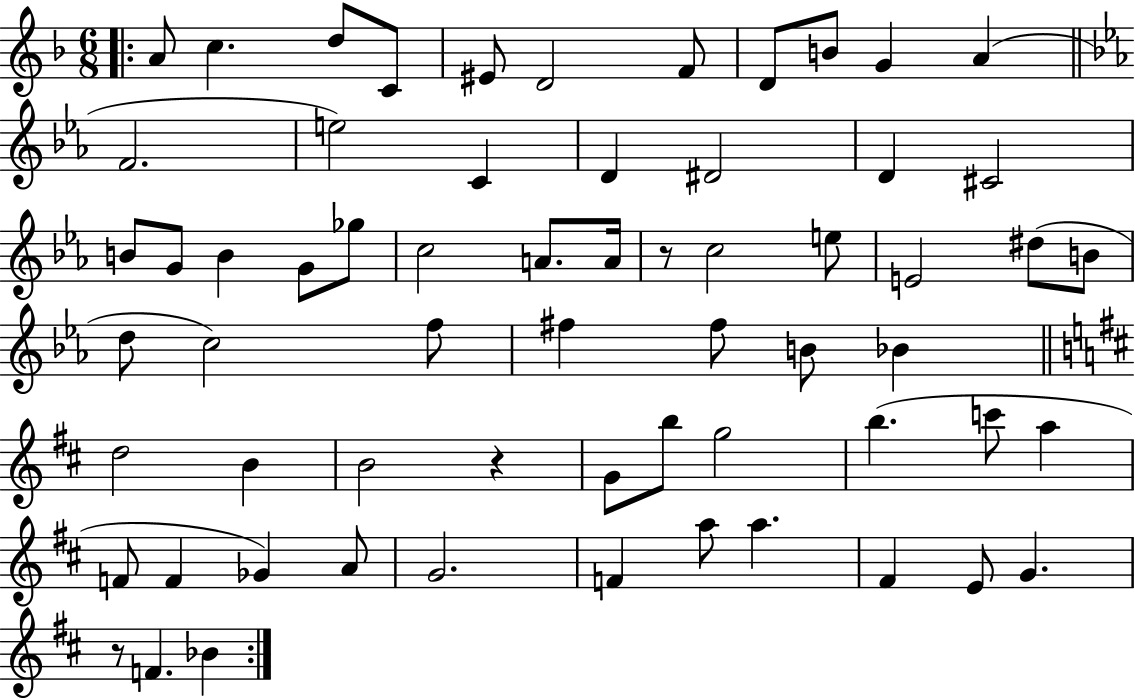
X:1
T:
M:6/8
L:1/8
K:F
|: A c3 d C | ^E D4 F | D =B G2 (A2 ||
K:Cm
F6 | =e4) C2 | D2 ^D4 | D2 ^C4 |
=B G =B2 G _g | c4 =A3/2 =A/2 | z c4 =e | =E4 (^d =B |
d c4) f | ^f2 ^f =B _B2 ||
K:Bm
d4 B2 | B4 z2 | G b g4 | (b3 =c' a2 |
=F =F2 _G2) A | G6 | =F2 a a3 | F2 E G3 |
z =F3 _B2 :|